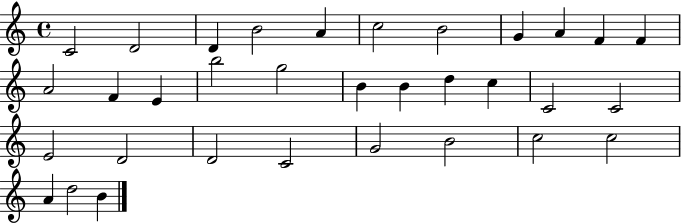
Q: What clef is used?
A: treble